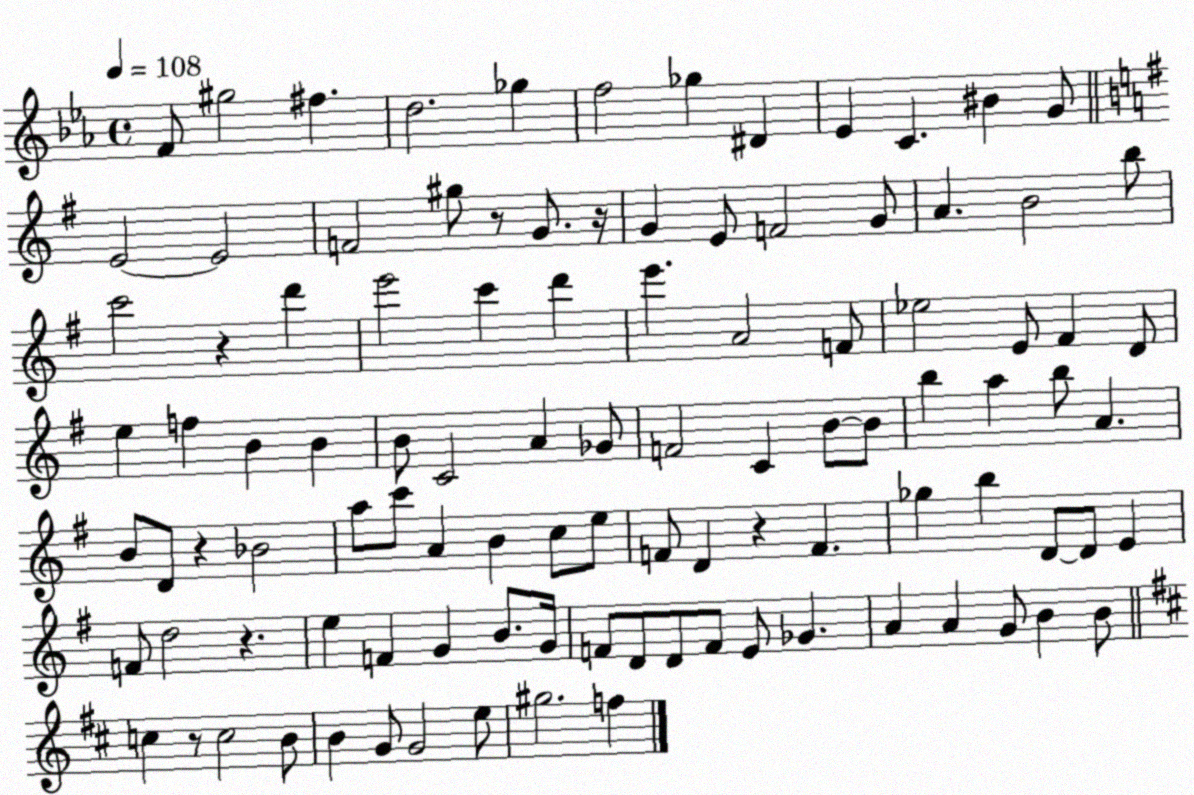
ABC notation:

X:1
T:
M:C
L:1/8
Q:1/4=108
K:Eb
F ^g4 ^f3 | d6 _g2 | f4 _g2 ^D2 | E2 C3 ^B2 G ||
K:G
E4- E4 | =F4 ^g z =G3/2 z/2 | G2 E =F4 G | A3 B4 b |
c'4 z2 d'2 | e'4 c'2 d'2 | e'3 A4 =F | _e4 =E F2 D |
e2 =f2 B2 B2 | B C4 A2 _G | =F4 C2 B- B | b2 a2 b A3 |
B D z2 _B4 | a c' A2 B2 c e | =F D2 z2 =F3 | _g2 b2 D- D E2 |
=F d4 z3 | e2 =F2 G2 B3/2 G/2 | =F D D =F E _G3 | A2 A2 G B2 B ||
K:D
=c2 z =c4 B | B2 G G4 e | ^g6 =f2 |]